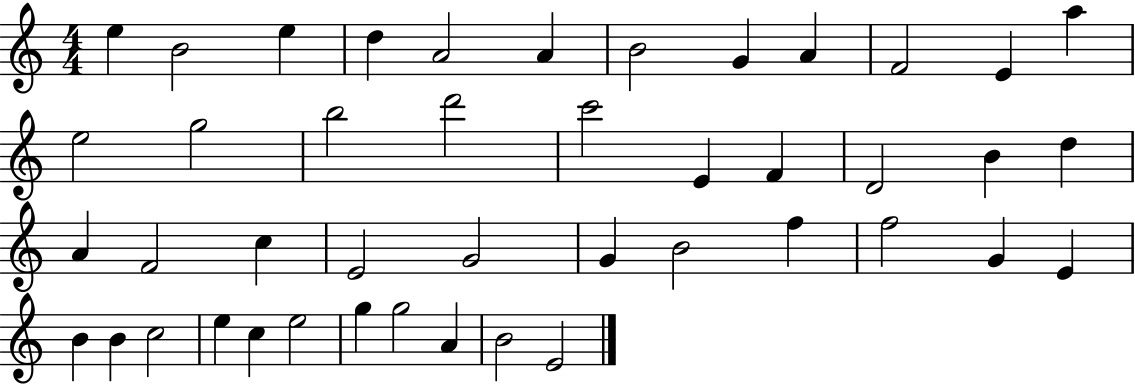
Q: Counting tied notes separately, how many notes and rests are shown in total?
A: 44